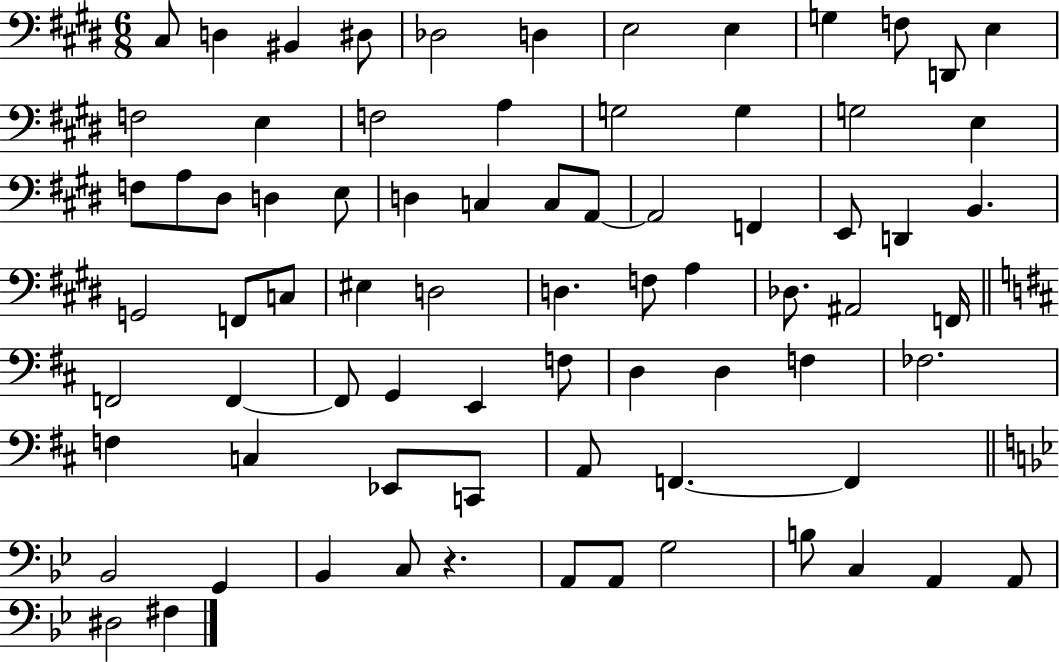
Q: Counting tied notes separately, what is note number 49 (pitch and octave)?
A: G2